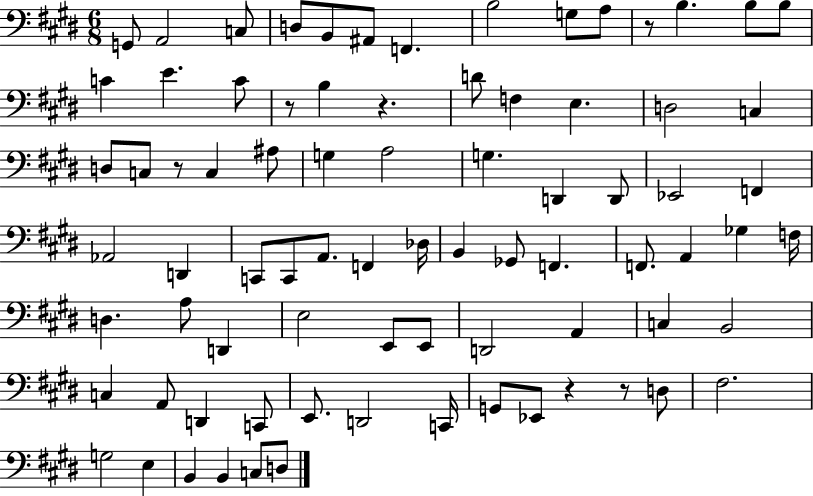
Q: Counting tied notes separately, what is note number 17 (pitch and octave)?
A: B3